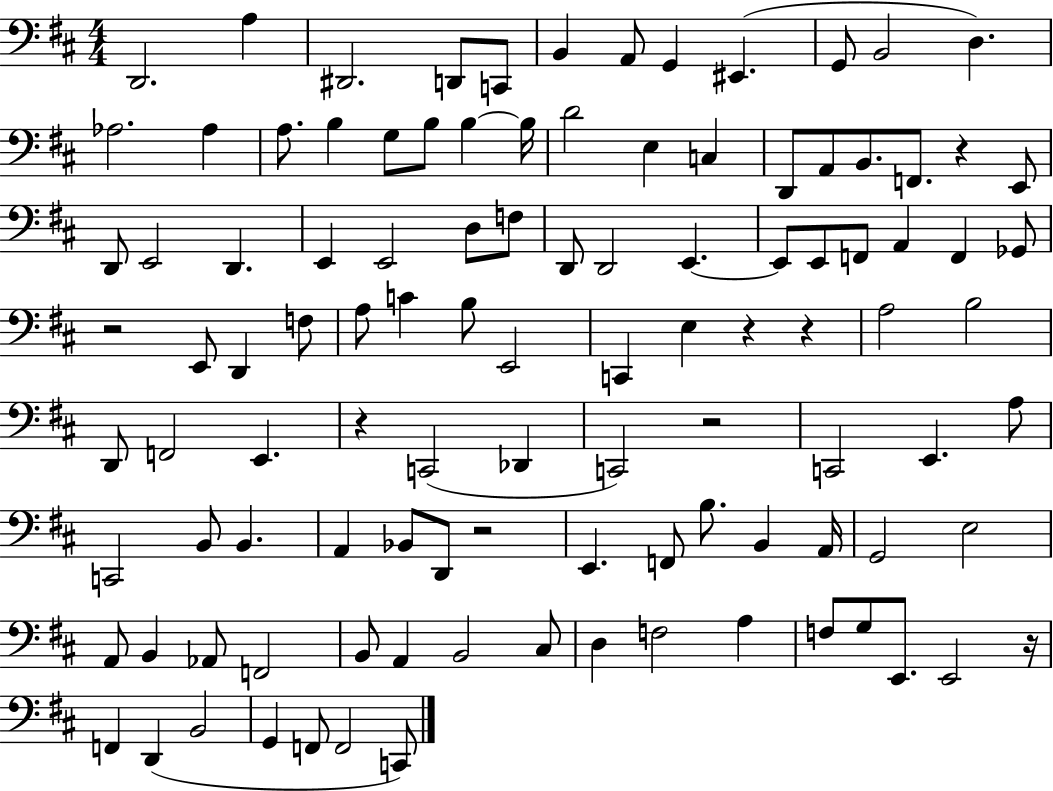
{
  \clef bass
  \numericTimeSignature
  \time 4/4
  \key d \major
  d,2. a4 | dis,2. d,8 c,8 | b,4 a,8 g,4 eis,4.( | g,8 b,2 d4.) | \break aes2. aes4 | a8. b4 g8 b8 b4~ b16 | d'2 e4 c4 | d,8 a,8 b,8. f,8. r4 e,8 | \break d,8 e,2 d,4. | e,4 e,2 d8 f8 | d,8 d,2 e,4.~ | e,8 e,8 f,8 a,4 f,4 ges,8 | \break r2 e,8 d,4 f8 | a8 c'4 b8 e,2 | c,4 e4 r4 r4 | a2 b2 | \break d,8 f,2 e,4. | r4 c,2( des,4 | c,2) r2 | c,2 e,4. a8 | \break c,2 b,8 b,4. | a,4 bes,8 d,8 r2 | e,4. f,8 b8. b,4 a,16 | g,2 e2 | \break a,8 b,4 aes,8 f,2 | b,8 a,4 b,2 cis8 | d4 f2 a4 | f8 g8 e,8. e,2 r16 | \break f,4 d,4( b,2 | g,4 f,8 f,2 c,8) | \bar "|."
}